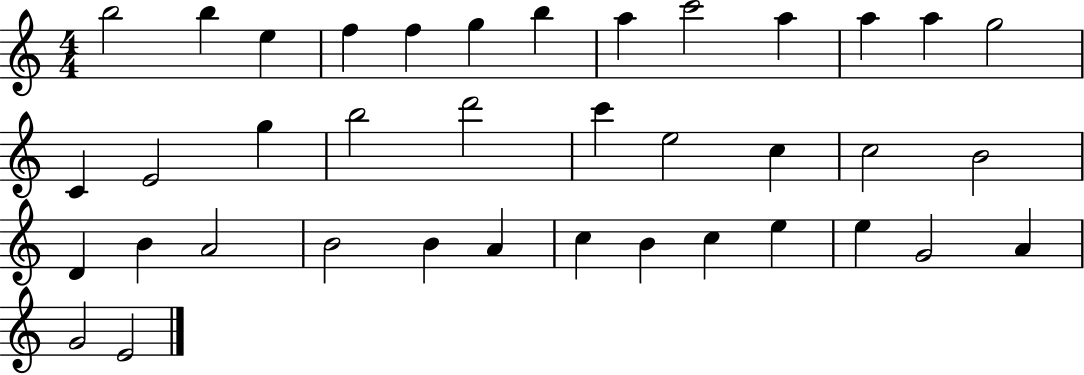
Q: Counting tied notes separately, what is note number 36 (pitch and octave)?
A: A4